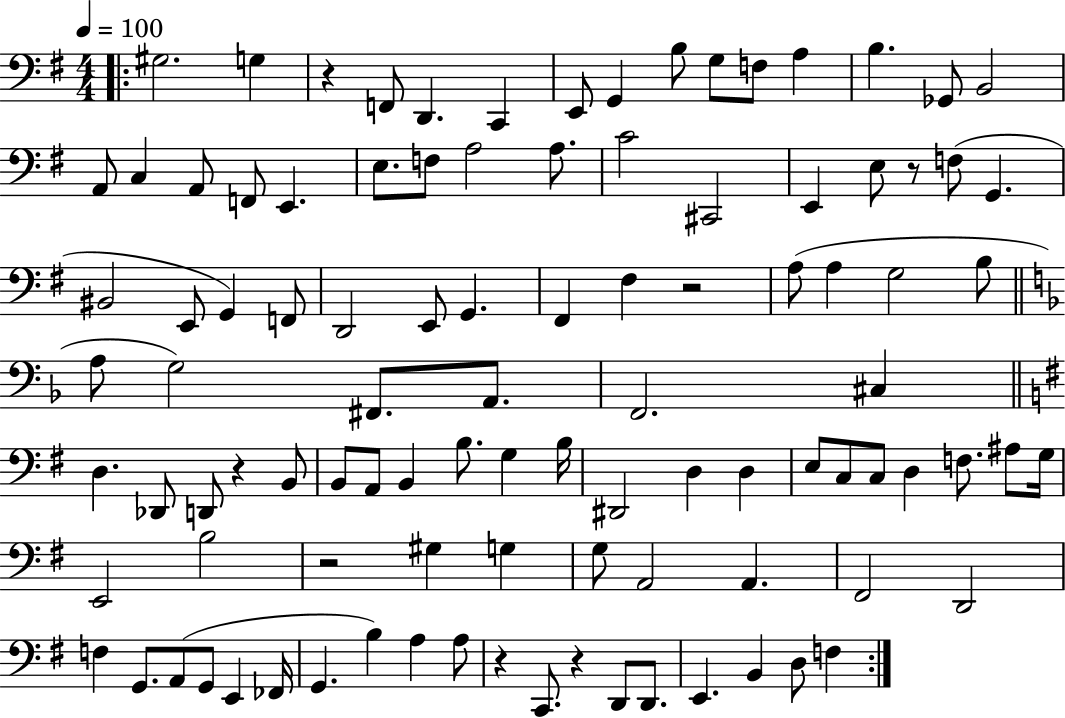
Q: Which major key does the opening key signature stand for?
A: G major